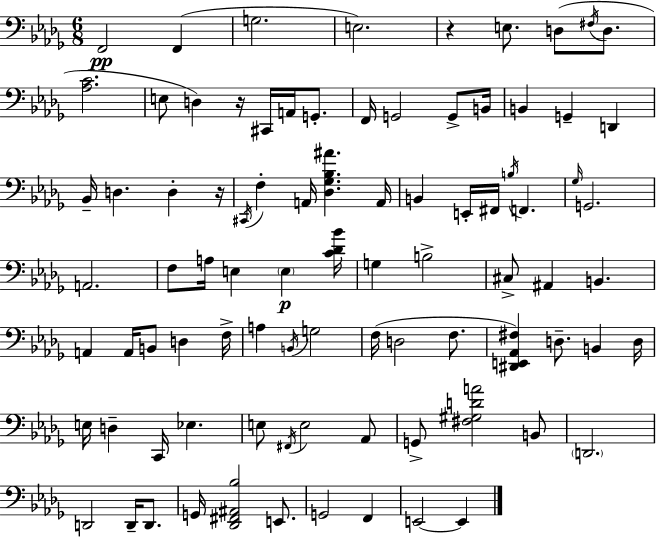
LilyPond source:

{
  \clef bass
  \numericTimeSignature
  \time 6/8
  \key bes \minor
  f,2\pp f,4( | g2. | e2.) | r4 e8. d8( \acciaccatura { fis16 } d8. | \break <aes c'>2. | e8 d4) r16 cis,16 a,16 g,8.-. | f,16 g,2 g,8-> b,16 | b,4 g,4-- d,4 | \break bes,16-- d4. d4-. r16 | \acciaccatura { cis,16 } f4-. a,16 <des ges bes ais'>4. a,16 | b,4 e,16-. fis,16 \acciaccatura { b16 } f,4. | \grace { ges16 } g,2. | \break a,2. | f8 a16 e4 \parenthesize e4\p <c' des' bes'>16 | g4 b2-> | cis8-> ais,4 b,4. | \break a,4 a,16 b,8 d4 f16-> | a4 \acciaccatura { b,16 } g2 | f16( d2 f8. | <dis, e, aes, fis>4) d8.-- b,4 d16 | \break e16 d4-- c,16 ees4. | e8 \acciaccatura { fis,16 } e2 aes,8 | g,8-> <fis gis d' a'>2 b,8 | \parenthesize d,2. | \break d,2 d,16-- d,8. | g,16 <des, fis, ais, bes>2 e,8. | g,2 f,4 | e,2~ e,4 | \break \bar "|."
}